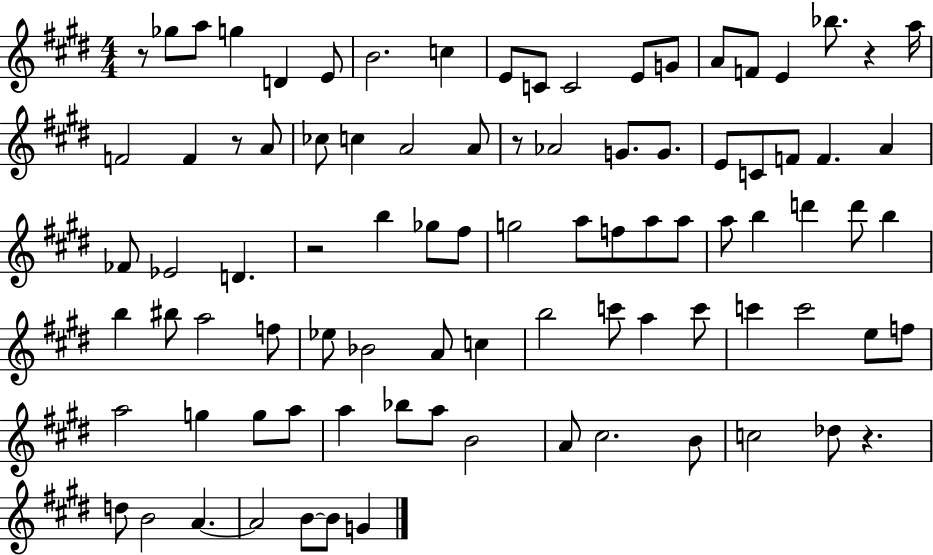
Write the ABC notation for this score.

X:1
T:
M:4/4
L:1/8
K:E
z _g a =g2 =D2 E | B6 =c2 | E =C =C4 E =G | A =F E2 _b3/2 z2 a/2 |
=F4 =F2 z A | _c =c2 A4 A | z _A4 =G3/2 =G3/2 | E =C =F =F3 A2 |
_F _E4 =D3 | z4 b2 _g f | =g4 a =f a a | a b2 =d'2 =d' b2 |
b2 ^b a4 =f | _e _B4 A =c2 | b4 =c' a2 =c' | =c'2 =c'4 e =f |
a4 =g2 =g a | a2 _b a =B4 | A c6 B | =c4 _d z3 |
=d B4 A3- | A4 B- B =G2 |]